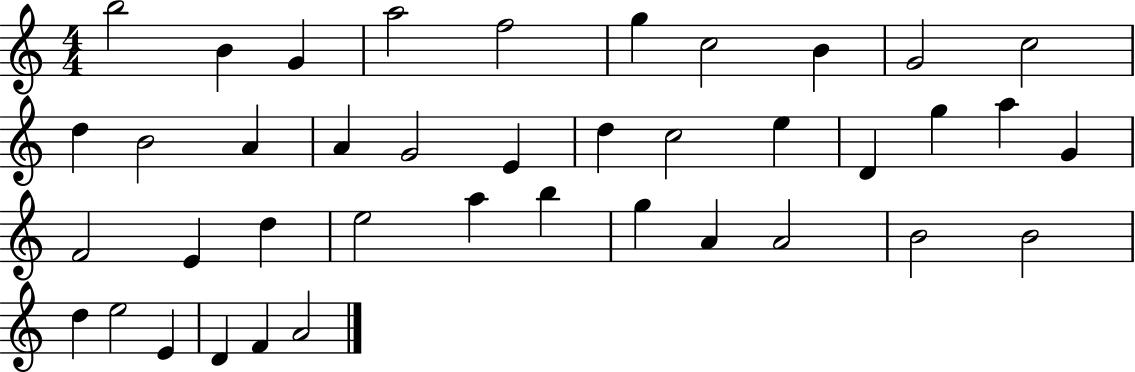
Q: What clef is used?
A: treble